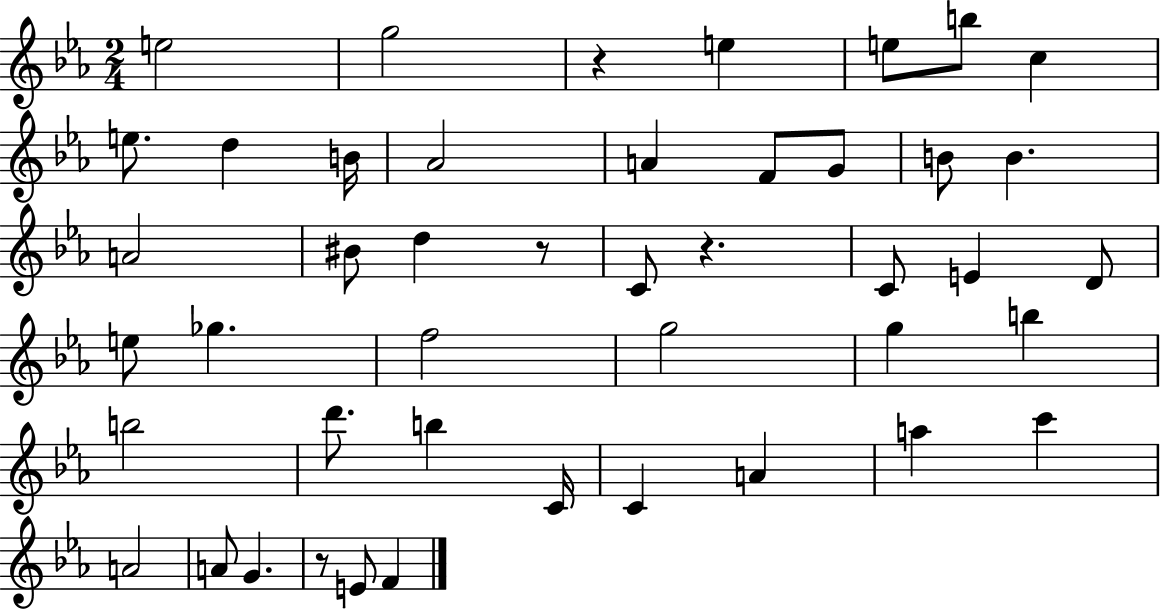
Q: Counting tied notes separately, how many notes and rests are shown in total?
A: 45